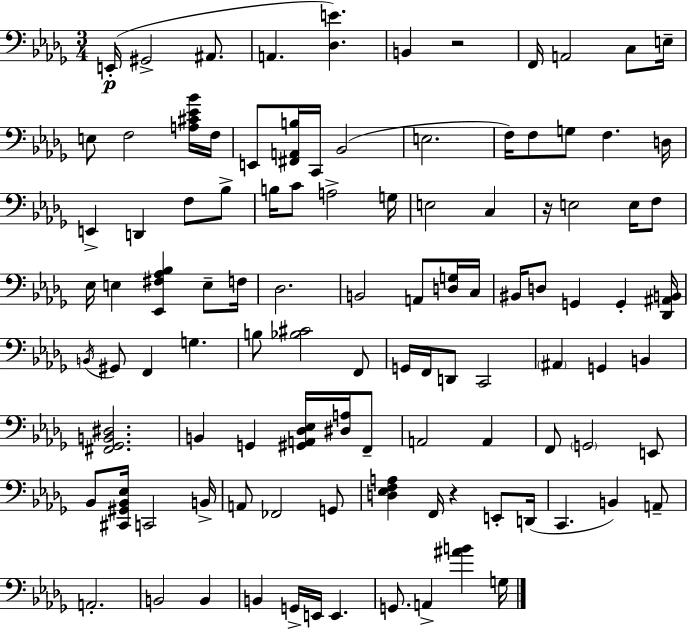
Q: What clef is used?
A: bass